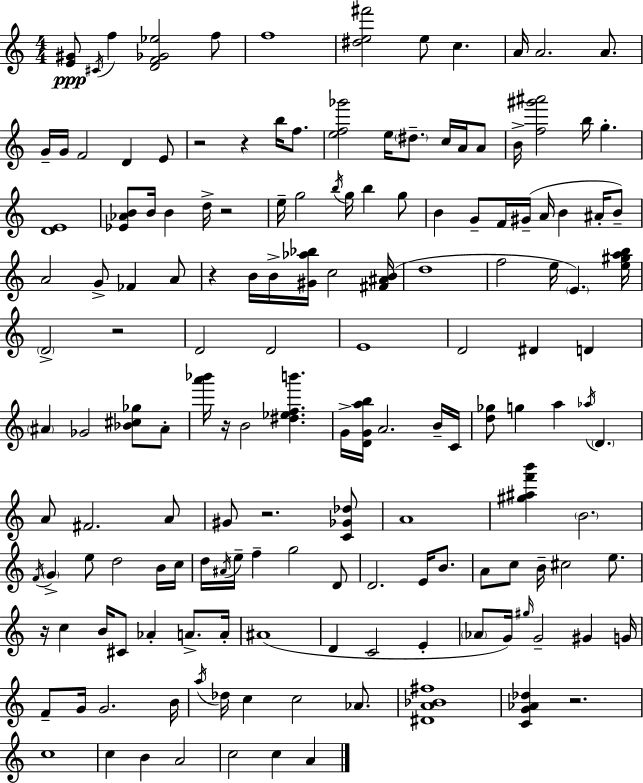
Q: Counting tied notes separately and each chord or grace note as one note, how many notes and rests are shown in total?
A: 157